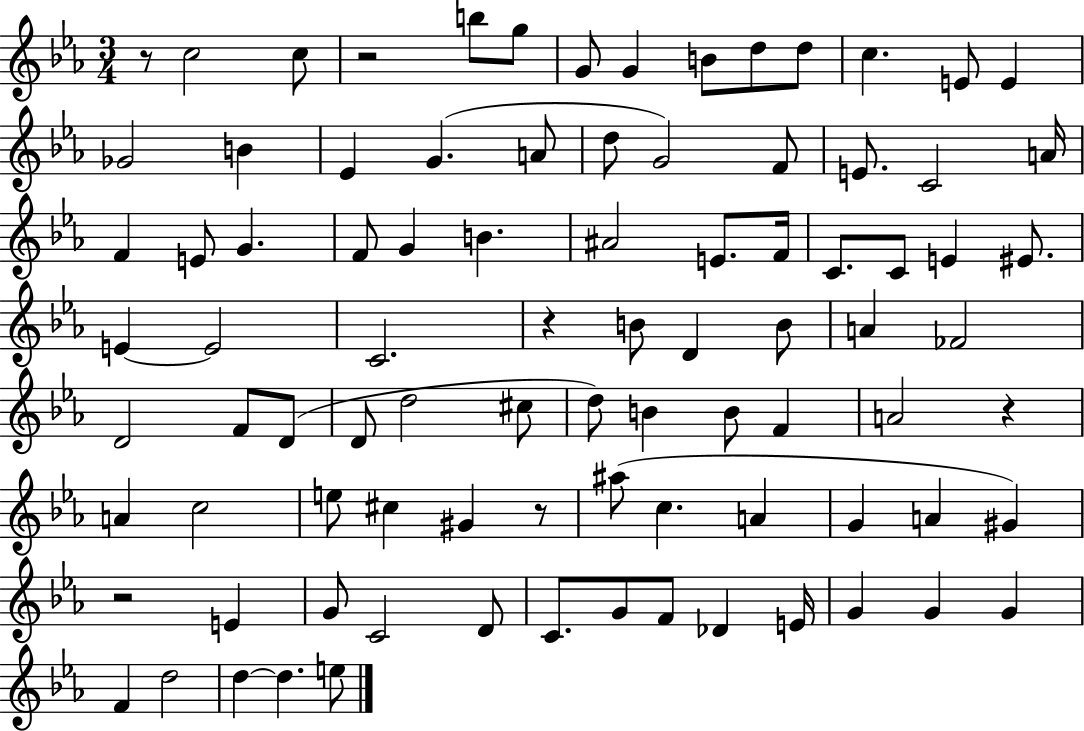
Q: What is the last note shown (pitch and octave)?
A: E5